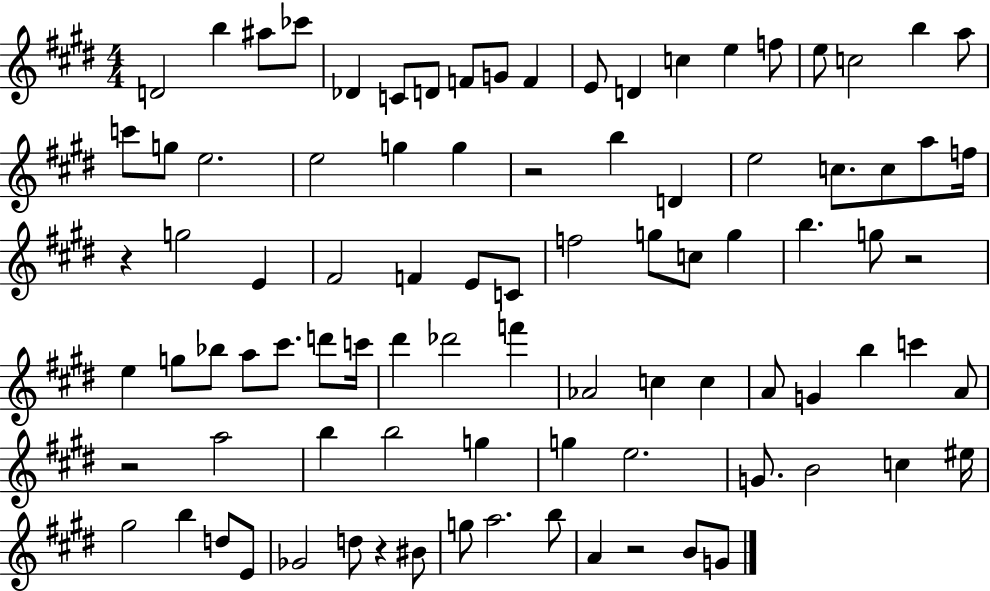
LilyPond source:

{
  \clef treble
  \numericTimeSignature
  \time 4/4
  \key e \major
  d'2 b''4 ais''8 ces'''8 | des'4 c'8 d'8 f'8 g'8 f'4 | e'8 d'4 c''4 e''4 f''8 | e''8 c''2 b''4 a''8 | \break c'''8 g''8 e''2. | e''2 g''4 g''4 | r2 b''4 d'4 | e''2 c''8. c''8 a''8 f''16 | \break r4 g''2 e'4 | fis'2 f'4 e'8 c'8 | f''2 g''8 c''8 g''4 | b''4. g''8 r2 | \break e''4 g''8 bes''8 a''8 cis'''8. d'''8 c'''16 | dis'''4 des'''2 f'''4 | aes'2 c''4 c''4 | a'8 g'4 b''4 c'''4 a'8 | \break r2 a''2 | b''4 b''2 g''4 | g''4 e''2. | g'8. b'2 c''4 eis''16 | \break gis''2 b''4 d''8 e'8 | ges'2 d''8 r4 bis'8 | g''8 a''2. b''8 | a'4 r2 b'8 g'8 | \break \bar "|."
}